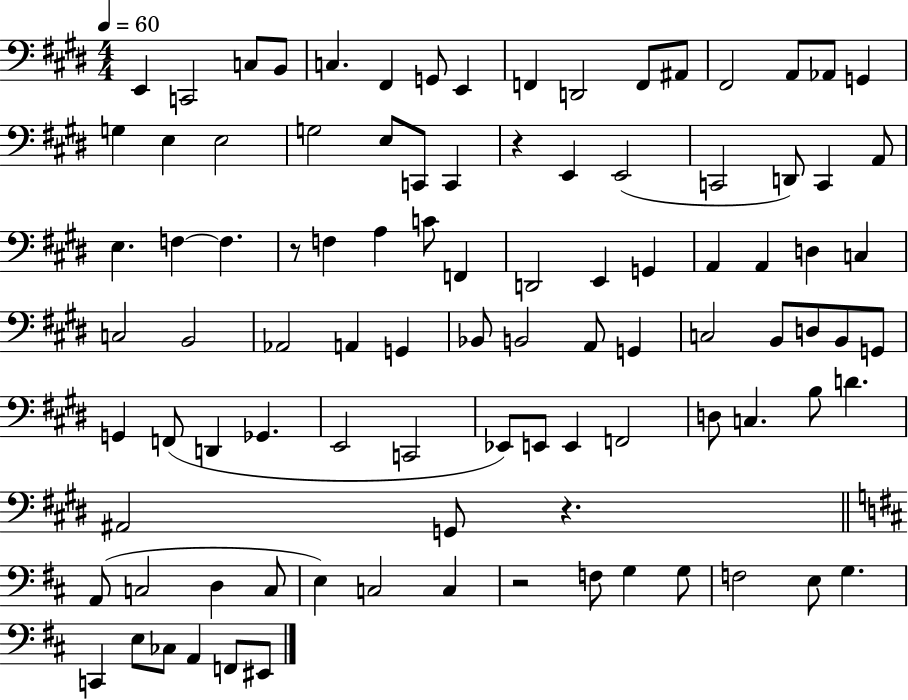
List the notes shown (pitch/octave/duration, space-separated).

E2/q C2/h C3/e B2/e C3/q. F#2/q G2/e E2/q F2/q D2/h F2/e A#2/e F#2/h A2/e Ab2/e G2/q G3/q E3/q E3/h G3/h E3/e C2/e C2/q R/q E2/q E2/h C2/h D2/e C2/q A2/e E3/q. F3/q F3/q. R/e F3/q A3/q C4/e F2/q D2/h E2/q G2/q A2/q A2/q D3/q C3/q C3/h B2/h Ab2/h A2/q G2/q Bb2/e B2/h A2/e G2/q C3/h B2/e D3/e B2/e G2/e G2/q F2/e D2/q Gb2/q. E2/h C2/h Eb2/e E2/e E2/q F2/h D3/e C3/q. B3/e D4/q. A#2/h G2/e R/q. A2/e C3/h D3/q C3/e E3/q C3/h C3/q R/h F3/e G3/q G3/e F3/h E3/e G3/q. C2/q E3/e Cb3/e A2/q F2/e E#2/e